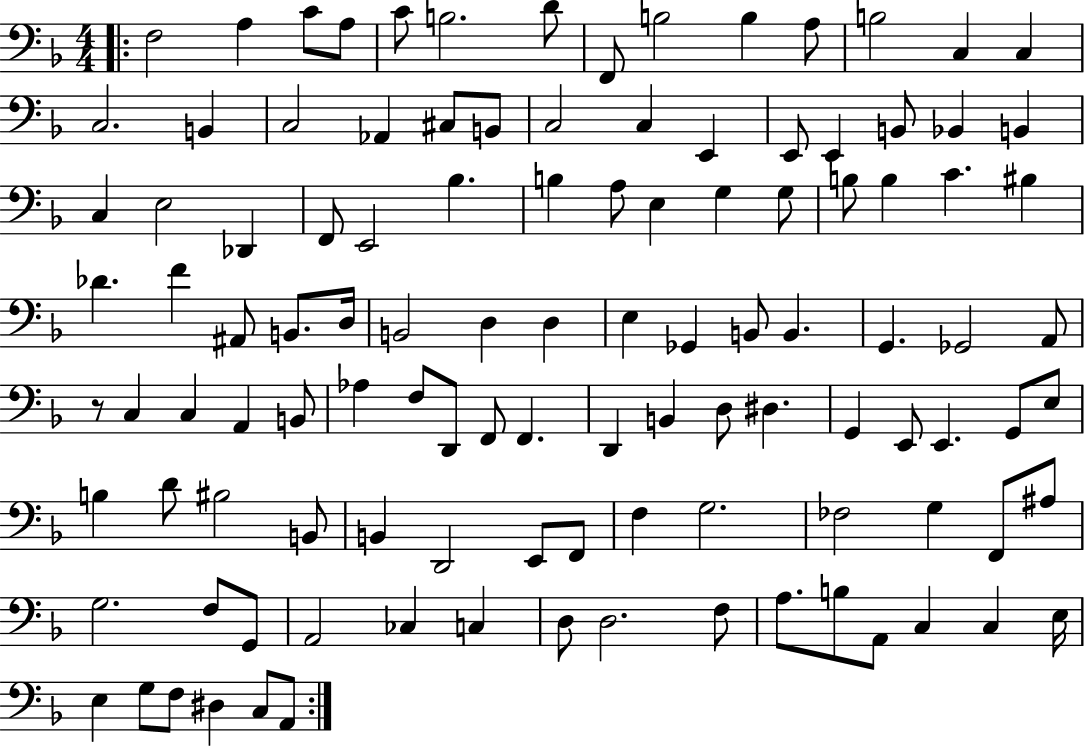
F3/h A3/q C4/e A3/e C4/e B3/h. D4/e F2/e B3/h B3/q A3/e B3/h C3/q C3/q C3/h. B2/q C3/h Ab2/q C#3/e B2/e C3/h C3/q E2/q E2/e E2/q B2/e Bb2/q B2/q C3/q E3/h Db2/q F2/e E2/h Bb3/q. B3/q A3/e E3/q G3/q G3/e B3/e B3/q C4/q. B#3/q Db4/q. F4/q A#2/e B2/e. D3/s B2/h D3/q D3/q E3/q Gb2/q B2/e B2/q. G2/q. Gb2/h A2/e R/e C3/q C3/q A2/q B2/e Ab3/q F3/e D2/e F2/e F2/q. D2/q B2/q D3/e D#3/q. G2/q E2/e E2/q. G2/e E3/e B3/q D4/e B#3/h B2/e B2/q D2/h E2/e F2/e F3/q G3/h. Fb3/h G3/q F2/e A#3/e G3/h. F3/e G2/e A2/h Cb3/q C3/q D3/e D3/h. F3/e A3/e. B3/e A2/e C3/q C3/q E3/s E3/q G3/e F3/e D#3/q C3/e A2/e